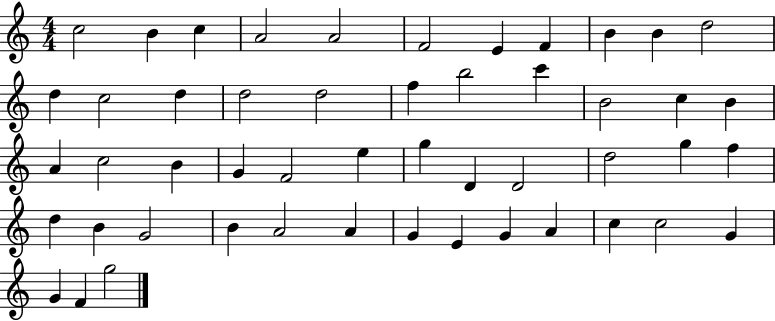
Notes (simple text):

C5/h B4/q C5/q A4/h A4/h F4/h E4/q F4/q B4/q B4/q D5/h D5/q C5/h D5/q D5/h D5/h F5/q B5/h C6/q B4/h C5/q B4/q A4/q C5/h B4/q G4/q F4/h E5/q G5/q D4/q D4/h D5/h G5/q F5/q D5/q B4/q G4/h B4/q A4/h A4/q G4/q E4/q G4/q A4/q C5/q C5/h G4/q G4/q F4/q G5/h